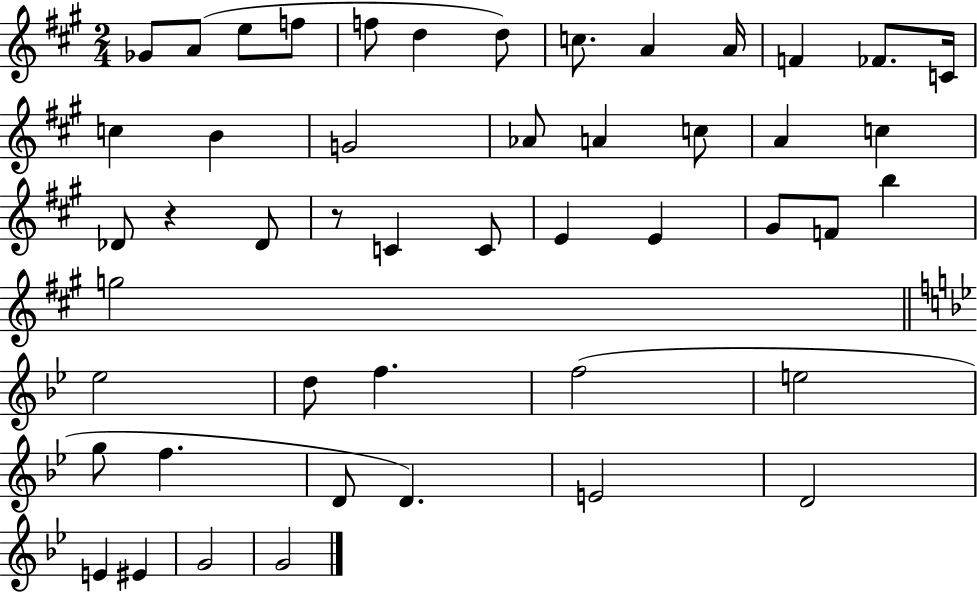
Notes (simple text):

Gb4/e A4/e E5/e F5/e F5/e D5/q D5/e C5/e. A4/q A4/s F4/q Fb4/e. C4/s C5/q B4/q G4/h Ab4/e A4/q C5/e A4/q C5/q Db4/e R/q Db4/e R/e C4/q C4/e E4/q E4/q G#4/e F4/e B5/q G5/h Eb5/h D5/e F5/q. F5/h E5/h G5/e F5/q. D4/e D4/q. E4/h D4/h E4/q E#4/q G4/h G4/h